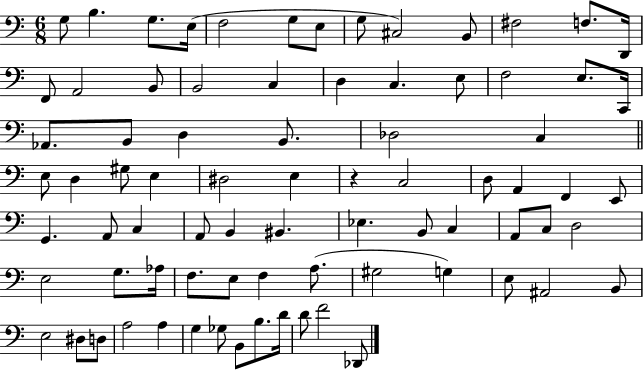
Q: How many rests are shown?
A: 1